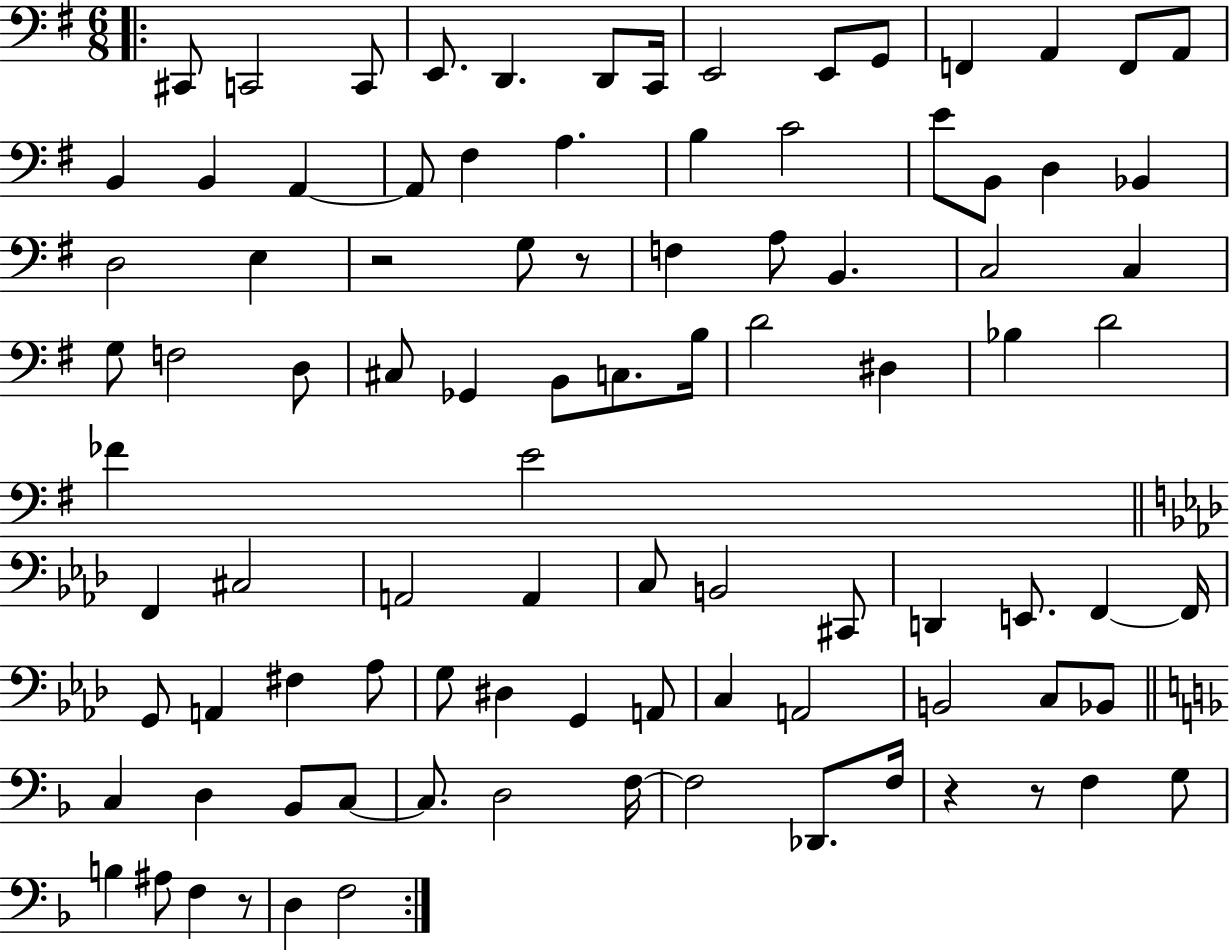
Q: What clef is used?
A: bass